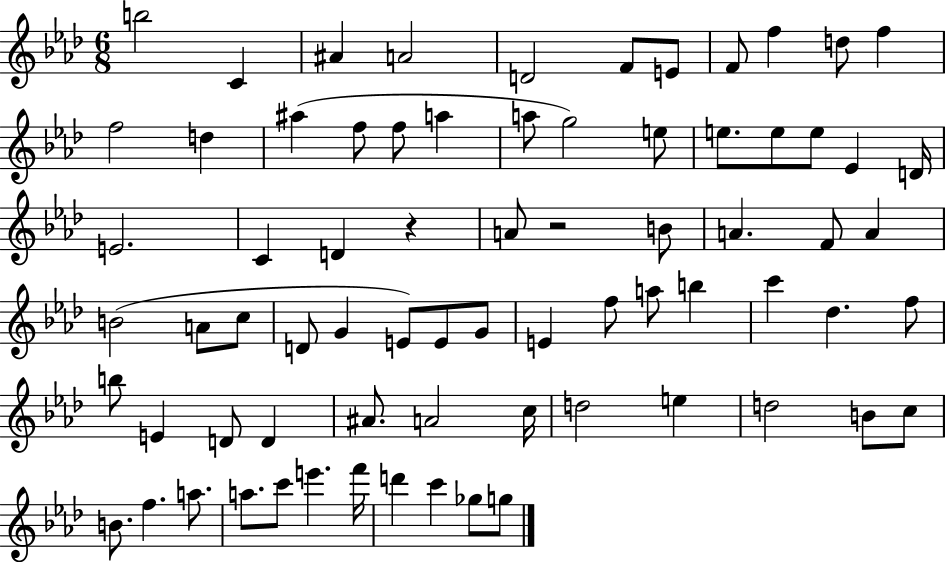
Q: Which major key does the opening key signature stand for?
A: Ab major